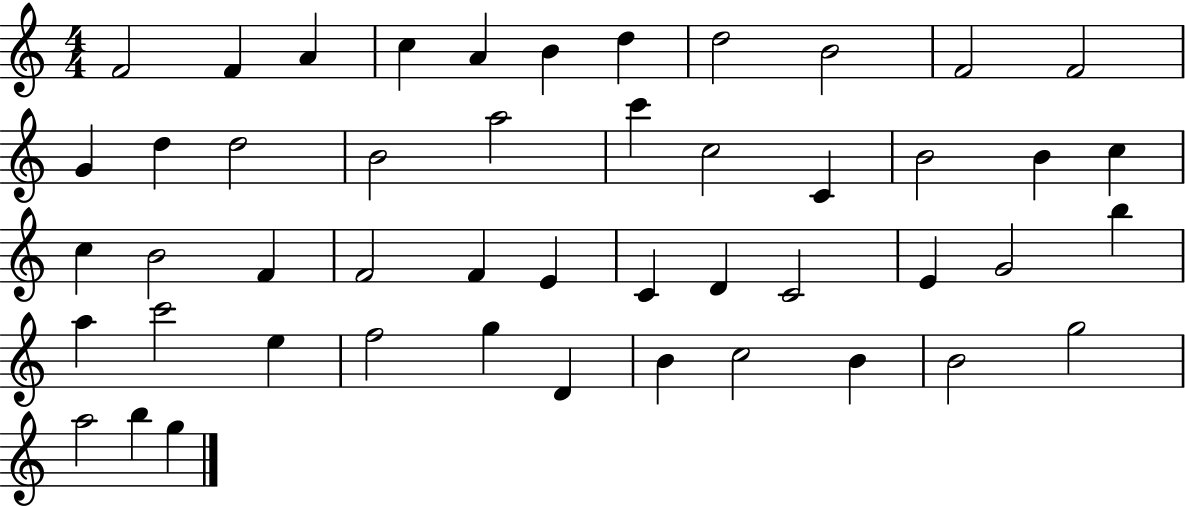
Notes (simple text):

F4/h F4/q A4/q C5/q A4/q B4/q D5/q D5/h B4/h F4/h F4/h G4/q D5/q D5/h B4/h A5/h C6/q C5/h C4/q B4/h B4/q C5/q C5/q B4/h F4/q F4/h F4/q E4/q C4/q D4/q C4/h E4/q G4/h B5/q A5/q C6/h E5/q F5/h G5/q D4/q B4/q C5/h B4/q B4/h G5/h A5/h B5/q G5/q